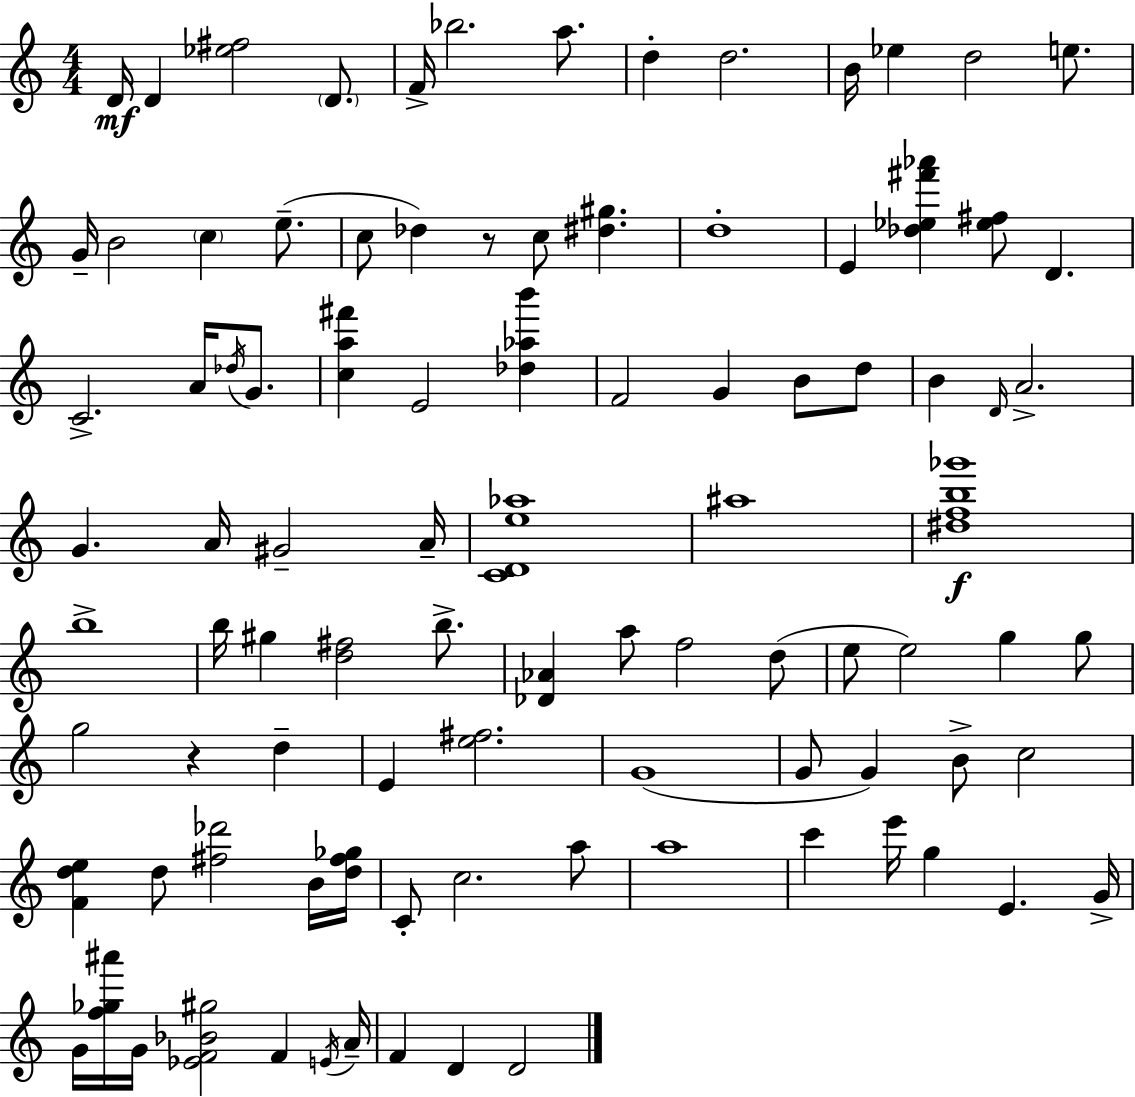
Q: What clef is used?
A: treble